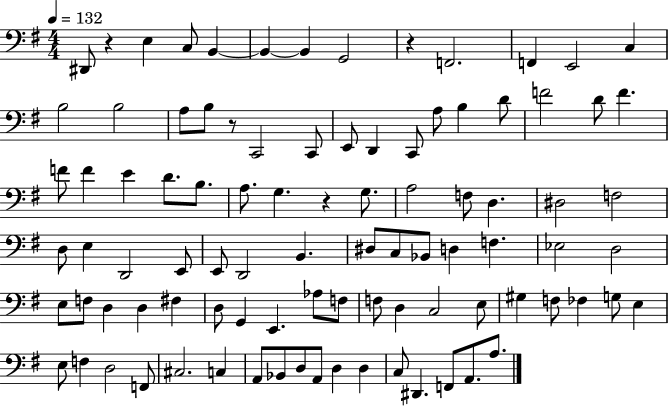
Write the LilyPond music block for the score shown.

{
  \clef bass
  \numericTimeSignature
  \time 4/4
  \key g \major
  \tempo 4 = 132
  dis,8 r4 e4 c8 b,4~ | b,4~ b,4 g,2 | r4 f,2. | f,4 e,2 c4 | \break b2 b2 | a8 b8 r8 c,2 c,8 | e,8 d,4 c,8 a8 b4 d'8 | f'2 d'8 f'4. | \break f'8 f'4 e'4 d'8. b8. | a8. g4. r4 g8. | a2 f8 d4. | dis2 f2 | \break d8 e4 d,2 e,8 | e,8 d,2 b,4. | dis8 c8 bes,8 d4 f4. | ees2 d2 | \break e8 f8 d4 d4 fis4 | d8 g,4 e,4. aes8 f8 | f8 d4 c2 e8 | gis4 f8 fes4 g8 e4 | \break e8 f4 d2 f,8 | cis2. c4 | a,8 bes,8 d8 a,8 d4 d4 | c8 dis,4. f,8 a,8. a8. | \break \bar "|."
}